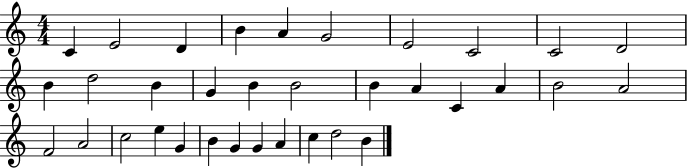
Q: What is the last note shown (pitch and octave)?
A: B4